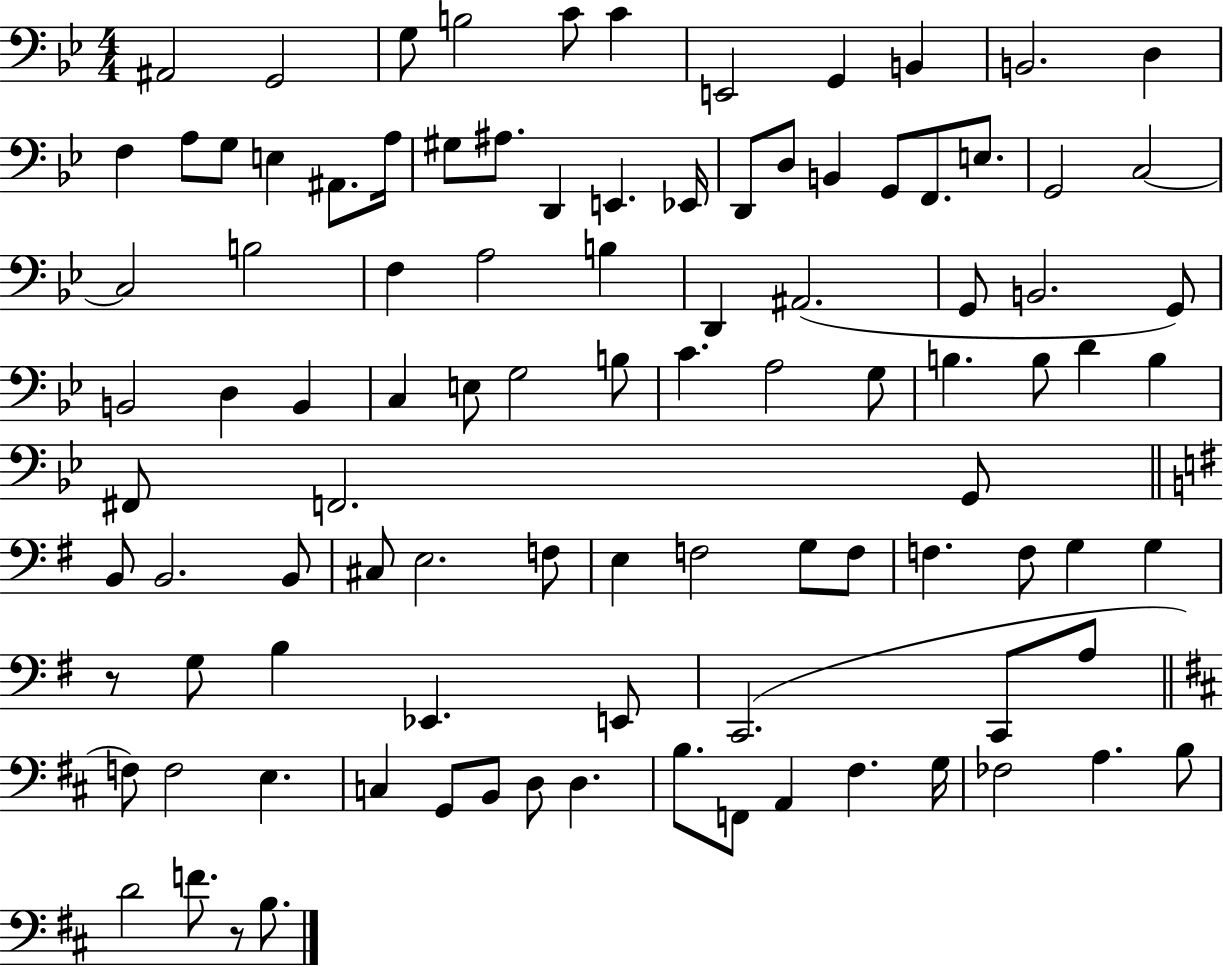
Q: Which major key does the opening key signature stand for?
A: Bb major